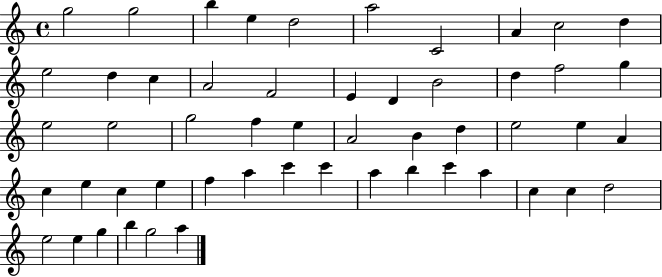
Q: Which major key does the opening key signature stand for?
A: C major